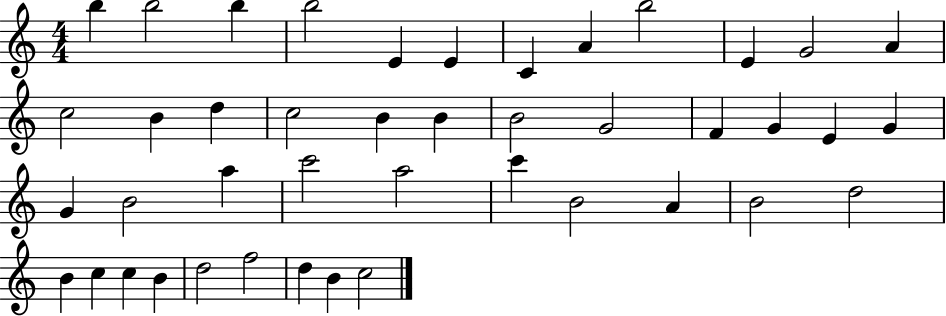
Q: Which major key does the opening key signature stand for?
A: C major